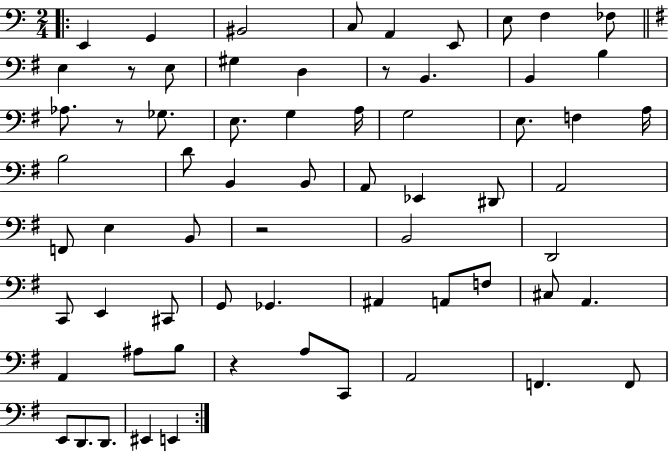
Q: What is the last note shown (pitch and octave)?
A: E2